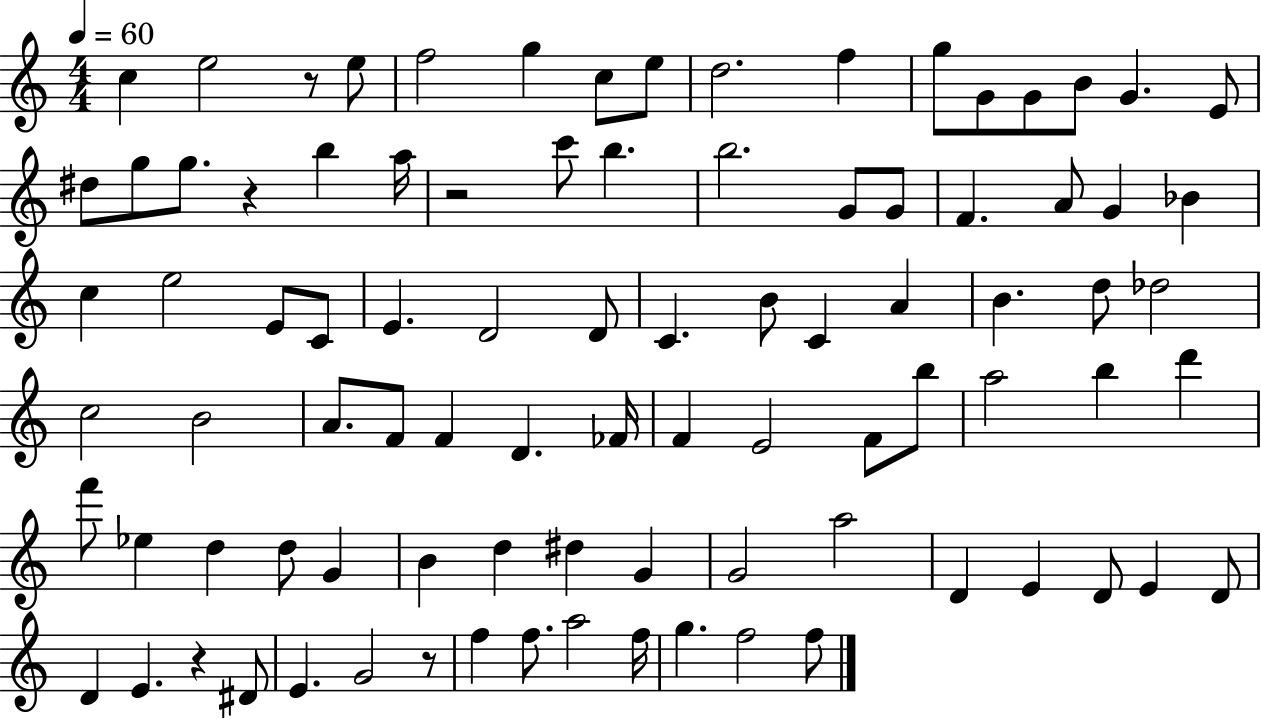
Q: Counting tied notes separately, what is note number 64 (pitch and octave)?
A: D5